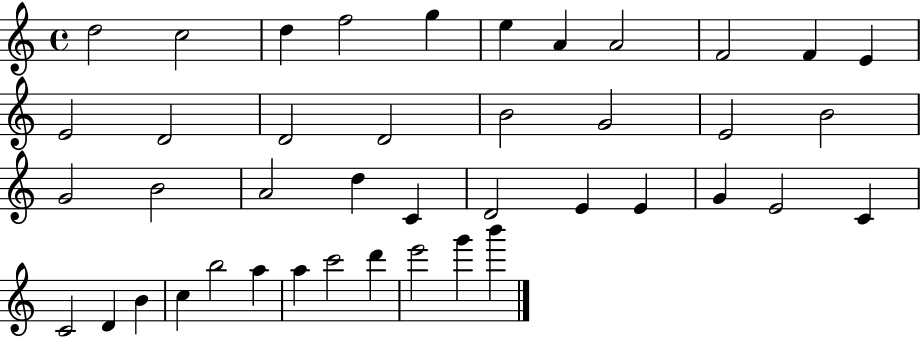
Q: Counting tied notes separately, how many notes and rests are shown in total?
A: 42